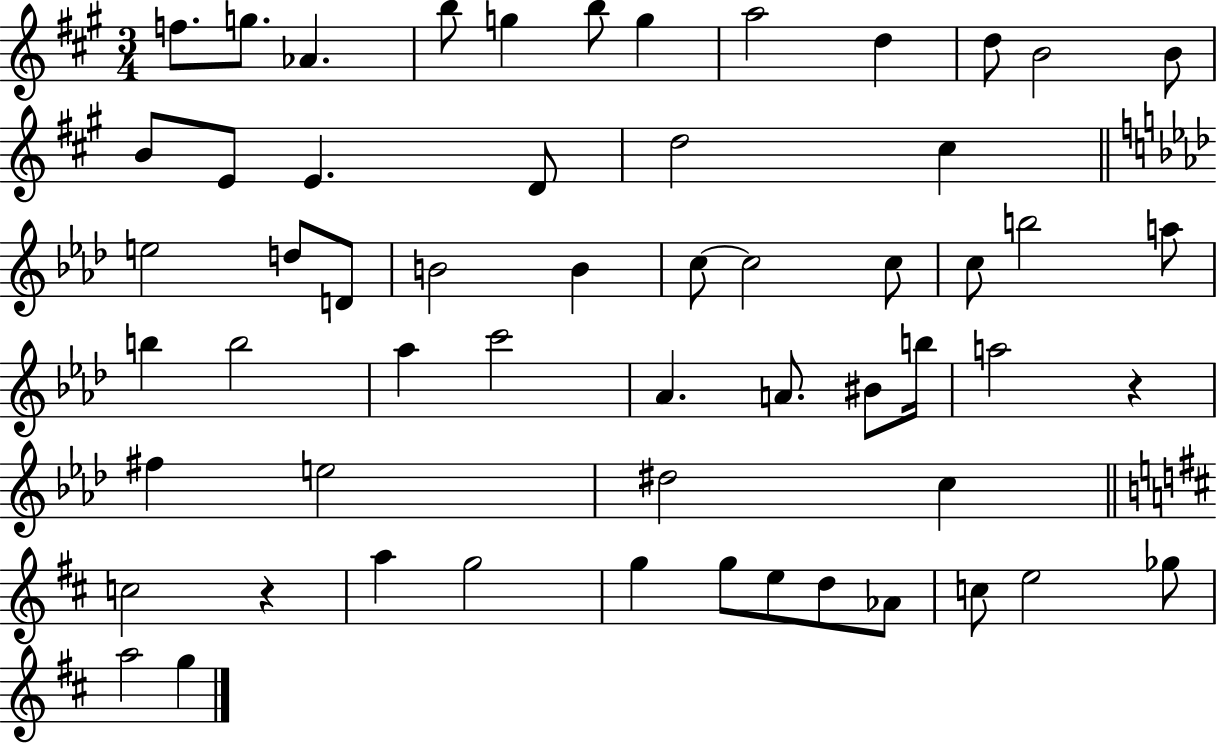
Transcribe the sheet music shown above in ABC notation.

X:1
T:
M:3/4
L:1/8
K:A
=f3/2 =g3/2 _A3 | b =g2 b =g2 | a4 d2 | d B4 B |
B E E3 D | d4 c2 ||
K:Ab
=e4 =d =D | =B4 =B2 | c- c4 c | c =b4 =a |
=b2 =b4 | a2 c'4 | A3 =A3/2 ^B =b/2 | =a4 z2 |
^f2 =e4 | ^d4 c2 ||
K:D
=c4 z2 | a2 g4 | g2 g e d _A | =c e4 _g |
a4 g2 |]